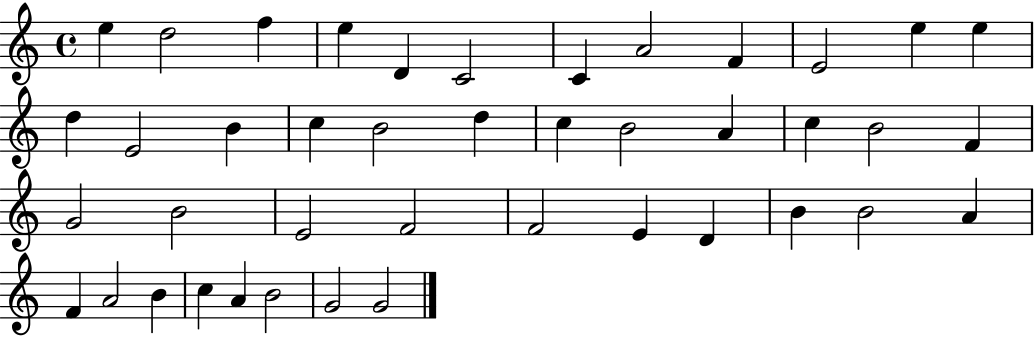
E5/q D5/h F5/q E5/q D4/q C4/h C4/q A4/h F4/q E4/h E5/q E5/q D5/q E4/h B4/q C5/q B4/h D5/q C5/q B4/h A4/q C5/q B4/h F4/q G4/h B4/h E4/h F4/h F4/h E4/q D4/q B4/q B4/h A4/q F4/q A4/h B4/q C5/q A4/q B4/h G4/h G4/h